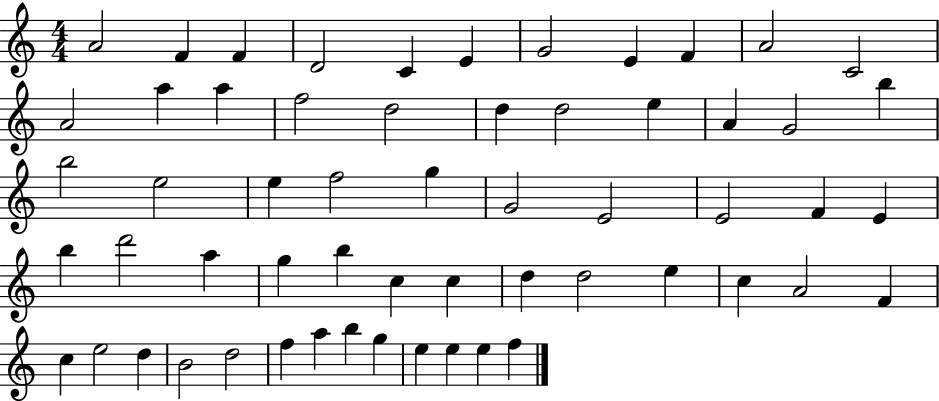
X:1
T:
M:4/4
L:1/8
K:C
A4 F2 F2 | D4 C2 E2 | G4 E2 F2 | A4 C4 |
A4 a2 a2 | f4 d4 | d2 d4 e2 | A2 G4 b2 |
b4 e4 | e2 f4 g2 | G4 E4 | E4 F2 E2 |
b2 d'4 a2 | g2 b2 c2 c2 | d2 d4 e2 | c2 A4 F2 |
c2 e4 d2 | B4 d4 | f2 a2 b2 g2 | e2 e2 e2 f2 |]